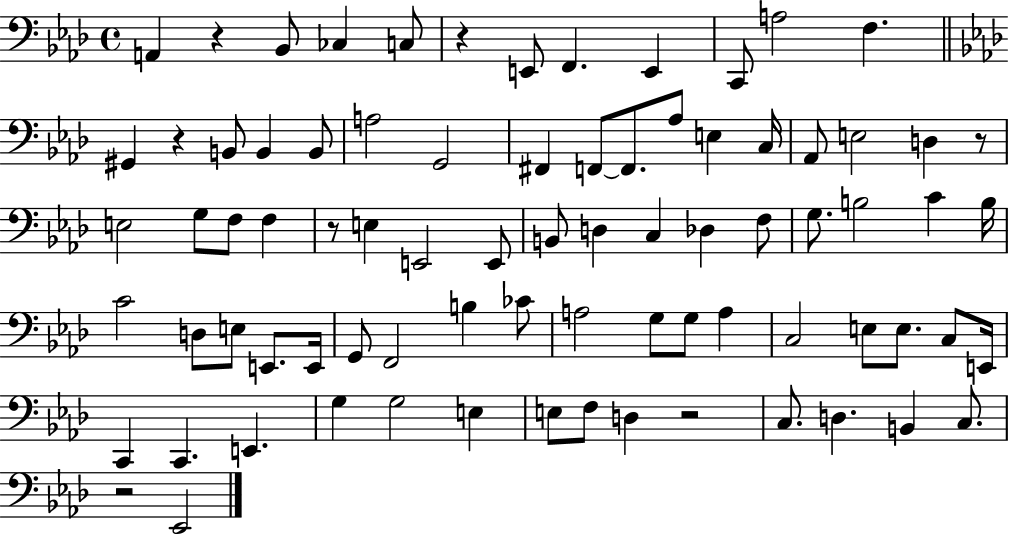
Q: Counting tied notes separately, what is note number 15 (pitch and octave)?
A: A3